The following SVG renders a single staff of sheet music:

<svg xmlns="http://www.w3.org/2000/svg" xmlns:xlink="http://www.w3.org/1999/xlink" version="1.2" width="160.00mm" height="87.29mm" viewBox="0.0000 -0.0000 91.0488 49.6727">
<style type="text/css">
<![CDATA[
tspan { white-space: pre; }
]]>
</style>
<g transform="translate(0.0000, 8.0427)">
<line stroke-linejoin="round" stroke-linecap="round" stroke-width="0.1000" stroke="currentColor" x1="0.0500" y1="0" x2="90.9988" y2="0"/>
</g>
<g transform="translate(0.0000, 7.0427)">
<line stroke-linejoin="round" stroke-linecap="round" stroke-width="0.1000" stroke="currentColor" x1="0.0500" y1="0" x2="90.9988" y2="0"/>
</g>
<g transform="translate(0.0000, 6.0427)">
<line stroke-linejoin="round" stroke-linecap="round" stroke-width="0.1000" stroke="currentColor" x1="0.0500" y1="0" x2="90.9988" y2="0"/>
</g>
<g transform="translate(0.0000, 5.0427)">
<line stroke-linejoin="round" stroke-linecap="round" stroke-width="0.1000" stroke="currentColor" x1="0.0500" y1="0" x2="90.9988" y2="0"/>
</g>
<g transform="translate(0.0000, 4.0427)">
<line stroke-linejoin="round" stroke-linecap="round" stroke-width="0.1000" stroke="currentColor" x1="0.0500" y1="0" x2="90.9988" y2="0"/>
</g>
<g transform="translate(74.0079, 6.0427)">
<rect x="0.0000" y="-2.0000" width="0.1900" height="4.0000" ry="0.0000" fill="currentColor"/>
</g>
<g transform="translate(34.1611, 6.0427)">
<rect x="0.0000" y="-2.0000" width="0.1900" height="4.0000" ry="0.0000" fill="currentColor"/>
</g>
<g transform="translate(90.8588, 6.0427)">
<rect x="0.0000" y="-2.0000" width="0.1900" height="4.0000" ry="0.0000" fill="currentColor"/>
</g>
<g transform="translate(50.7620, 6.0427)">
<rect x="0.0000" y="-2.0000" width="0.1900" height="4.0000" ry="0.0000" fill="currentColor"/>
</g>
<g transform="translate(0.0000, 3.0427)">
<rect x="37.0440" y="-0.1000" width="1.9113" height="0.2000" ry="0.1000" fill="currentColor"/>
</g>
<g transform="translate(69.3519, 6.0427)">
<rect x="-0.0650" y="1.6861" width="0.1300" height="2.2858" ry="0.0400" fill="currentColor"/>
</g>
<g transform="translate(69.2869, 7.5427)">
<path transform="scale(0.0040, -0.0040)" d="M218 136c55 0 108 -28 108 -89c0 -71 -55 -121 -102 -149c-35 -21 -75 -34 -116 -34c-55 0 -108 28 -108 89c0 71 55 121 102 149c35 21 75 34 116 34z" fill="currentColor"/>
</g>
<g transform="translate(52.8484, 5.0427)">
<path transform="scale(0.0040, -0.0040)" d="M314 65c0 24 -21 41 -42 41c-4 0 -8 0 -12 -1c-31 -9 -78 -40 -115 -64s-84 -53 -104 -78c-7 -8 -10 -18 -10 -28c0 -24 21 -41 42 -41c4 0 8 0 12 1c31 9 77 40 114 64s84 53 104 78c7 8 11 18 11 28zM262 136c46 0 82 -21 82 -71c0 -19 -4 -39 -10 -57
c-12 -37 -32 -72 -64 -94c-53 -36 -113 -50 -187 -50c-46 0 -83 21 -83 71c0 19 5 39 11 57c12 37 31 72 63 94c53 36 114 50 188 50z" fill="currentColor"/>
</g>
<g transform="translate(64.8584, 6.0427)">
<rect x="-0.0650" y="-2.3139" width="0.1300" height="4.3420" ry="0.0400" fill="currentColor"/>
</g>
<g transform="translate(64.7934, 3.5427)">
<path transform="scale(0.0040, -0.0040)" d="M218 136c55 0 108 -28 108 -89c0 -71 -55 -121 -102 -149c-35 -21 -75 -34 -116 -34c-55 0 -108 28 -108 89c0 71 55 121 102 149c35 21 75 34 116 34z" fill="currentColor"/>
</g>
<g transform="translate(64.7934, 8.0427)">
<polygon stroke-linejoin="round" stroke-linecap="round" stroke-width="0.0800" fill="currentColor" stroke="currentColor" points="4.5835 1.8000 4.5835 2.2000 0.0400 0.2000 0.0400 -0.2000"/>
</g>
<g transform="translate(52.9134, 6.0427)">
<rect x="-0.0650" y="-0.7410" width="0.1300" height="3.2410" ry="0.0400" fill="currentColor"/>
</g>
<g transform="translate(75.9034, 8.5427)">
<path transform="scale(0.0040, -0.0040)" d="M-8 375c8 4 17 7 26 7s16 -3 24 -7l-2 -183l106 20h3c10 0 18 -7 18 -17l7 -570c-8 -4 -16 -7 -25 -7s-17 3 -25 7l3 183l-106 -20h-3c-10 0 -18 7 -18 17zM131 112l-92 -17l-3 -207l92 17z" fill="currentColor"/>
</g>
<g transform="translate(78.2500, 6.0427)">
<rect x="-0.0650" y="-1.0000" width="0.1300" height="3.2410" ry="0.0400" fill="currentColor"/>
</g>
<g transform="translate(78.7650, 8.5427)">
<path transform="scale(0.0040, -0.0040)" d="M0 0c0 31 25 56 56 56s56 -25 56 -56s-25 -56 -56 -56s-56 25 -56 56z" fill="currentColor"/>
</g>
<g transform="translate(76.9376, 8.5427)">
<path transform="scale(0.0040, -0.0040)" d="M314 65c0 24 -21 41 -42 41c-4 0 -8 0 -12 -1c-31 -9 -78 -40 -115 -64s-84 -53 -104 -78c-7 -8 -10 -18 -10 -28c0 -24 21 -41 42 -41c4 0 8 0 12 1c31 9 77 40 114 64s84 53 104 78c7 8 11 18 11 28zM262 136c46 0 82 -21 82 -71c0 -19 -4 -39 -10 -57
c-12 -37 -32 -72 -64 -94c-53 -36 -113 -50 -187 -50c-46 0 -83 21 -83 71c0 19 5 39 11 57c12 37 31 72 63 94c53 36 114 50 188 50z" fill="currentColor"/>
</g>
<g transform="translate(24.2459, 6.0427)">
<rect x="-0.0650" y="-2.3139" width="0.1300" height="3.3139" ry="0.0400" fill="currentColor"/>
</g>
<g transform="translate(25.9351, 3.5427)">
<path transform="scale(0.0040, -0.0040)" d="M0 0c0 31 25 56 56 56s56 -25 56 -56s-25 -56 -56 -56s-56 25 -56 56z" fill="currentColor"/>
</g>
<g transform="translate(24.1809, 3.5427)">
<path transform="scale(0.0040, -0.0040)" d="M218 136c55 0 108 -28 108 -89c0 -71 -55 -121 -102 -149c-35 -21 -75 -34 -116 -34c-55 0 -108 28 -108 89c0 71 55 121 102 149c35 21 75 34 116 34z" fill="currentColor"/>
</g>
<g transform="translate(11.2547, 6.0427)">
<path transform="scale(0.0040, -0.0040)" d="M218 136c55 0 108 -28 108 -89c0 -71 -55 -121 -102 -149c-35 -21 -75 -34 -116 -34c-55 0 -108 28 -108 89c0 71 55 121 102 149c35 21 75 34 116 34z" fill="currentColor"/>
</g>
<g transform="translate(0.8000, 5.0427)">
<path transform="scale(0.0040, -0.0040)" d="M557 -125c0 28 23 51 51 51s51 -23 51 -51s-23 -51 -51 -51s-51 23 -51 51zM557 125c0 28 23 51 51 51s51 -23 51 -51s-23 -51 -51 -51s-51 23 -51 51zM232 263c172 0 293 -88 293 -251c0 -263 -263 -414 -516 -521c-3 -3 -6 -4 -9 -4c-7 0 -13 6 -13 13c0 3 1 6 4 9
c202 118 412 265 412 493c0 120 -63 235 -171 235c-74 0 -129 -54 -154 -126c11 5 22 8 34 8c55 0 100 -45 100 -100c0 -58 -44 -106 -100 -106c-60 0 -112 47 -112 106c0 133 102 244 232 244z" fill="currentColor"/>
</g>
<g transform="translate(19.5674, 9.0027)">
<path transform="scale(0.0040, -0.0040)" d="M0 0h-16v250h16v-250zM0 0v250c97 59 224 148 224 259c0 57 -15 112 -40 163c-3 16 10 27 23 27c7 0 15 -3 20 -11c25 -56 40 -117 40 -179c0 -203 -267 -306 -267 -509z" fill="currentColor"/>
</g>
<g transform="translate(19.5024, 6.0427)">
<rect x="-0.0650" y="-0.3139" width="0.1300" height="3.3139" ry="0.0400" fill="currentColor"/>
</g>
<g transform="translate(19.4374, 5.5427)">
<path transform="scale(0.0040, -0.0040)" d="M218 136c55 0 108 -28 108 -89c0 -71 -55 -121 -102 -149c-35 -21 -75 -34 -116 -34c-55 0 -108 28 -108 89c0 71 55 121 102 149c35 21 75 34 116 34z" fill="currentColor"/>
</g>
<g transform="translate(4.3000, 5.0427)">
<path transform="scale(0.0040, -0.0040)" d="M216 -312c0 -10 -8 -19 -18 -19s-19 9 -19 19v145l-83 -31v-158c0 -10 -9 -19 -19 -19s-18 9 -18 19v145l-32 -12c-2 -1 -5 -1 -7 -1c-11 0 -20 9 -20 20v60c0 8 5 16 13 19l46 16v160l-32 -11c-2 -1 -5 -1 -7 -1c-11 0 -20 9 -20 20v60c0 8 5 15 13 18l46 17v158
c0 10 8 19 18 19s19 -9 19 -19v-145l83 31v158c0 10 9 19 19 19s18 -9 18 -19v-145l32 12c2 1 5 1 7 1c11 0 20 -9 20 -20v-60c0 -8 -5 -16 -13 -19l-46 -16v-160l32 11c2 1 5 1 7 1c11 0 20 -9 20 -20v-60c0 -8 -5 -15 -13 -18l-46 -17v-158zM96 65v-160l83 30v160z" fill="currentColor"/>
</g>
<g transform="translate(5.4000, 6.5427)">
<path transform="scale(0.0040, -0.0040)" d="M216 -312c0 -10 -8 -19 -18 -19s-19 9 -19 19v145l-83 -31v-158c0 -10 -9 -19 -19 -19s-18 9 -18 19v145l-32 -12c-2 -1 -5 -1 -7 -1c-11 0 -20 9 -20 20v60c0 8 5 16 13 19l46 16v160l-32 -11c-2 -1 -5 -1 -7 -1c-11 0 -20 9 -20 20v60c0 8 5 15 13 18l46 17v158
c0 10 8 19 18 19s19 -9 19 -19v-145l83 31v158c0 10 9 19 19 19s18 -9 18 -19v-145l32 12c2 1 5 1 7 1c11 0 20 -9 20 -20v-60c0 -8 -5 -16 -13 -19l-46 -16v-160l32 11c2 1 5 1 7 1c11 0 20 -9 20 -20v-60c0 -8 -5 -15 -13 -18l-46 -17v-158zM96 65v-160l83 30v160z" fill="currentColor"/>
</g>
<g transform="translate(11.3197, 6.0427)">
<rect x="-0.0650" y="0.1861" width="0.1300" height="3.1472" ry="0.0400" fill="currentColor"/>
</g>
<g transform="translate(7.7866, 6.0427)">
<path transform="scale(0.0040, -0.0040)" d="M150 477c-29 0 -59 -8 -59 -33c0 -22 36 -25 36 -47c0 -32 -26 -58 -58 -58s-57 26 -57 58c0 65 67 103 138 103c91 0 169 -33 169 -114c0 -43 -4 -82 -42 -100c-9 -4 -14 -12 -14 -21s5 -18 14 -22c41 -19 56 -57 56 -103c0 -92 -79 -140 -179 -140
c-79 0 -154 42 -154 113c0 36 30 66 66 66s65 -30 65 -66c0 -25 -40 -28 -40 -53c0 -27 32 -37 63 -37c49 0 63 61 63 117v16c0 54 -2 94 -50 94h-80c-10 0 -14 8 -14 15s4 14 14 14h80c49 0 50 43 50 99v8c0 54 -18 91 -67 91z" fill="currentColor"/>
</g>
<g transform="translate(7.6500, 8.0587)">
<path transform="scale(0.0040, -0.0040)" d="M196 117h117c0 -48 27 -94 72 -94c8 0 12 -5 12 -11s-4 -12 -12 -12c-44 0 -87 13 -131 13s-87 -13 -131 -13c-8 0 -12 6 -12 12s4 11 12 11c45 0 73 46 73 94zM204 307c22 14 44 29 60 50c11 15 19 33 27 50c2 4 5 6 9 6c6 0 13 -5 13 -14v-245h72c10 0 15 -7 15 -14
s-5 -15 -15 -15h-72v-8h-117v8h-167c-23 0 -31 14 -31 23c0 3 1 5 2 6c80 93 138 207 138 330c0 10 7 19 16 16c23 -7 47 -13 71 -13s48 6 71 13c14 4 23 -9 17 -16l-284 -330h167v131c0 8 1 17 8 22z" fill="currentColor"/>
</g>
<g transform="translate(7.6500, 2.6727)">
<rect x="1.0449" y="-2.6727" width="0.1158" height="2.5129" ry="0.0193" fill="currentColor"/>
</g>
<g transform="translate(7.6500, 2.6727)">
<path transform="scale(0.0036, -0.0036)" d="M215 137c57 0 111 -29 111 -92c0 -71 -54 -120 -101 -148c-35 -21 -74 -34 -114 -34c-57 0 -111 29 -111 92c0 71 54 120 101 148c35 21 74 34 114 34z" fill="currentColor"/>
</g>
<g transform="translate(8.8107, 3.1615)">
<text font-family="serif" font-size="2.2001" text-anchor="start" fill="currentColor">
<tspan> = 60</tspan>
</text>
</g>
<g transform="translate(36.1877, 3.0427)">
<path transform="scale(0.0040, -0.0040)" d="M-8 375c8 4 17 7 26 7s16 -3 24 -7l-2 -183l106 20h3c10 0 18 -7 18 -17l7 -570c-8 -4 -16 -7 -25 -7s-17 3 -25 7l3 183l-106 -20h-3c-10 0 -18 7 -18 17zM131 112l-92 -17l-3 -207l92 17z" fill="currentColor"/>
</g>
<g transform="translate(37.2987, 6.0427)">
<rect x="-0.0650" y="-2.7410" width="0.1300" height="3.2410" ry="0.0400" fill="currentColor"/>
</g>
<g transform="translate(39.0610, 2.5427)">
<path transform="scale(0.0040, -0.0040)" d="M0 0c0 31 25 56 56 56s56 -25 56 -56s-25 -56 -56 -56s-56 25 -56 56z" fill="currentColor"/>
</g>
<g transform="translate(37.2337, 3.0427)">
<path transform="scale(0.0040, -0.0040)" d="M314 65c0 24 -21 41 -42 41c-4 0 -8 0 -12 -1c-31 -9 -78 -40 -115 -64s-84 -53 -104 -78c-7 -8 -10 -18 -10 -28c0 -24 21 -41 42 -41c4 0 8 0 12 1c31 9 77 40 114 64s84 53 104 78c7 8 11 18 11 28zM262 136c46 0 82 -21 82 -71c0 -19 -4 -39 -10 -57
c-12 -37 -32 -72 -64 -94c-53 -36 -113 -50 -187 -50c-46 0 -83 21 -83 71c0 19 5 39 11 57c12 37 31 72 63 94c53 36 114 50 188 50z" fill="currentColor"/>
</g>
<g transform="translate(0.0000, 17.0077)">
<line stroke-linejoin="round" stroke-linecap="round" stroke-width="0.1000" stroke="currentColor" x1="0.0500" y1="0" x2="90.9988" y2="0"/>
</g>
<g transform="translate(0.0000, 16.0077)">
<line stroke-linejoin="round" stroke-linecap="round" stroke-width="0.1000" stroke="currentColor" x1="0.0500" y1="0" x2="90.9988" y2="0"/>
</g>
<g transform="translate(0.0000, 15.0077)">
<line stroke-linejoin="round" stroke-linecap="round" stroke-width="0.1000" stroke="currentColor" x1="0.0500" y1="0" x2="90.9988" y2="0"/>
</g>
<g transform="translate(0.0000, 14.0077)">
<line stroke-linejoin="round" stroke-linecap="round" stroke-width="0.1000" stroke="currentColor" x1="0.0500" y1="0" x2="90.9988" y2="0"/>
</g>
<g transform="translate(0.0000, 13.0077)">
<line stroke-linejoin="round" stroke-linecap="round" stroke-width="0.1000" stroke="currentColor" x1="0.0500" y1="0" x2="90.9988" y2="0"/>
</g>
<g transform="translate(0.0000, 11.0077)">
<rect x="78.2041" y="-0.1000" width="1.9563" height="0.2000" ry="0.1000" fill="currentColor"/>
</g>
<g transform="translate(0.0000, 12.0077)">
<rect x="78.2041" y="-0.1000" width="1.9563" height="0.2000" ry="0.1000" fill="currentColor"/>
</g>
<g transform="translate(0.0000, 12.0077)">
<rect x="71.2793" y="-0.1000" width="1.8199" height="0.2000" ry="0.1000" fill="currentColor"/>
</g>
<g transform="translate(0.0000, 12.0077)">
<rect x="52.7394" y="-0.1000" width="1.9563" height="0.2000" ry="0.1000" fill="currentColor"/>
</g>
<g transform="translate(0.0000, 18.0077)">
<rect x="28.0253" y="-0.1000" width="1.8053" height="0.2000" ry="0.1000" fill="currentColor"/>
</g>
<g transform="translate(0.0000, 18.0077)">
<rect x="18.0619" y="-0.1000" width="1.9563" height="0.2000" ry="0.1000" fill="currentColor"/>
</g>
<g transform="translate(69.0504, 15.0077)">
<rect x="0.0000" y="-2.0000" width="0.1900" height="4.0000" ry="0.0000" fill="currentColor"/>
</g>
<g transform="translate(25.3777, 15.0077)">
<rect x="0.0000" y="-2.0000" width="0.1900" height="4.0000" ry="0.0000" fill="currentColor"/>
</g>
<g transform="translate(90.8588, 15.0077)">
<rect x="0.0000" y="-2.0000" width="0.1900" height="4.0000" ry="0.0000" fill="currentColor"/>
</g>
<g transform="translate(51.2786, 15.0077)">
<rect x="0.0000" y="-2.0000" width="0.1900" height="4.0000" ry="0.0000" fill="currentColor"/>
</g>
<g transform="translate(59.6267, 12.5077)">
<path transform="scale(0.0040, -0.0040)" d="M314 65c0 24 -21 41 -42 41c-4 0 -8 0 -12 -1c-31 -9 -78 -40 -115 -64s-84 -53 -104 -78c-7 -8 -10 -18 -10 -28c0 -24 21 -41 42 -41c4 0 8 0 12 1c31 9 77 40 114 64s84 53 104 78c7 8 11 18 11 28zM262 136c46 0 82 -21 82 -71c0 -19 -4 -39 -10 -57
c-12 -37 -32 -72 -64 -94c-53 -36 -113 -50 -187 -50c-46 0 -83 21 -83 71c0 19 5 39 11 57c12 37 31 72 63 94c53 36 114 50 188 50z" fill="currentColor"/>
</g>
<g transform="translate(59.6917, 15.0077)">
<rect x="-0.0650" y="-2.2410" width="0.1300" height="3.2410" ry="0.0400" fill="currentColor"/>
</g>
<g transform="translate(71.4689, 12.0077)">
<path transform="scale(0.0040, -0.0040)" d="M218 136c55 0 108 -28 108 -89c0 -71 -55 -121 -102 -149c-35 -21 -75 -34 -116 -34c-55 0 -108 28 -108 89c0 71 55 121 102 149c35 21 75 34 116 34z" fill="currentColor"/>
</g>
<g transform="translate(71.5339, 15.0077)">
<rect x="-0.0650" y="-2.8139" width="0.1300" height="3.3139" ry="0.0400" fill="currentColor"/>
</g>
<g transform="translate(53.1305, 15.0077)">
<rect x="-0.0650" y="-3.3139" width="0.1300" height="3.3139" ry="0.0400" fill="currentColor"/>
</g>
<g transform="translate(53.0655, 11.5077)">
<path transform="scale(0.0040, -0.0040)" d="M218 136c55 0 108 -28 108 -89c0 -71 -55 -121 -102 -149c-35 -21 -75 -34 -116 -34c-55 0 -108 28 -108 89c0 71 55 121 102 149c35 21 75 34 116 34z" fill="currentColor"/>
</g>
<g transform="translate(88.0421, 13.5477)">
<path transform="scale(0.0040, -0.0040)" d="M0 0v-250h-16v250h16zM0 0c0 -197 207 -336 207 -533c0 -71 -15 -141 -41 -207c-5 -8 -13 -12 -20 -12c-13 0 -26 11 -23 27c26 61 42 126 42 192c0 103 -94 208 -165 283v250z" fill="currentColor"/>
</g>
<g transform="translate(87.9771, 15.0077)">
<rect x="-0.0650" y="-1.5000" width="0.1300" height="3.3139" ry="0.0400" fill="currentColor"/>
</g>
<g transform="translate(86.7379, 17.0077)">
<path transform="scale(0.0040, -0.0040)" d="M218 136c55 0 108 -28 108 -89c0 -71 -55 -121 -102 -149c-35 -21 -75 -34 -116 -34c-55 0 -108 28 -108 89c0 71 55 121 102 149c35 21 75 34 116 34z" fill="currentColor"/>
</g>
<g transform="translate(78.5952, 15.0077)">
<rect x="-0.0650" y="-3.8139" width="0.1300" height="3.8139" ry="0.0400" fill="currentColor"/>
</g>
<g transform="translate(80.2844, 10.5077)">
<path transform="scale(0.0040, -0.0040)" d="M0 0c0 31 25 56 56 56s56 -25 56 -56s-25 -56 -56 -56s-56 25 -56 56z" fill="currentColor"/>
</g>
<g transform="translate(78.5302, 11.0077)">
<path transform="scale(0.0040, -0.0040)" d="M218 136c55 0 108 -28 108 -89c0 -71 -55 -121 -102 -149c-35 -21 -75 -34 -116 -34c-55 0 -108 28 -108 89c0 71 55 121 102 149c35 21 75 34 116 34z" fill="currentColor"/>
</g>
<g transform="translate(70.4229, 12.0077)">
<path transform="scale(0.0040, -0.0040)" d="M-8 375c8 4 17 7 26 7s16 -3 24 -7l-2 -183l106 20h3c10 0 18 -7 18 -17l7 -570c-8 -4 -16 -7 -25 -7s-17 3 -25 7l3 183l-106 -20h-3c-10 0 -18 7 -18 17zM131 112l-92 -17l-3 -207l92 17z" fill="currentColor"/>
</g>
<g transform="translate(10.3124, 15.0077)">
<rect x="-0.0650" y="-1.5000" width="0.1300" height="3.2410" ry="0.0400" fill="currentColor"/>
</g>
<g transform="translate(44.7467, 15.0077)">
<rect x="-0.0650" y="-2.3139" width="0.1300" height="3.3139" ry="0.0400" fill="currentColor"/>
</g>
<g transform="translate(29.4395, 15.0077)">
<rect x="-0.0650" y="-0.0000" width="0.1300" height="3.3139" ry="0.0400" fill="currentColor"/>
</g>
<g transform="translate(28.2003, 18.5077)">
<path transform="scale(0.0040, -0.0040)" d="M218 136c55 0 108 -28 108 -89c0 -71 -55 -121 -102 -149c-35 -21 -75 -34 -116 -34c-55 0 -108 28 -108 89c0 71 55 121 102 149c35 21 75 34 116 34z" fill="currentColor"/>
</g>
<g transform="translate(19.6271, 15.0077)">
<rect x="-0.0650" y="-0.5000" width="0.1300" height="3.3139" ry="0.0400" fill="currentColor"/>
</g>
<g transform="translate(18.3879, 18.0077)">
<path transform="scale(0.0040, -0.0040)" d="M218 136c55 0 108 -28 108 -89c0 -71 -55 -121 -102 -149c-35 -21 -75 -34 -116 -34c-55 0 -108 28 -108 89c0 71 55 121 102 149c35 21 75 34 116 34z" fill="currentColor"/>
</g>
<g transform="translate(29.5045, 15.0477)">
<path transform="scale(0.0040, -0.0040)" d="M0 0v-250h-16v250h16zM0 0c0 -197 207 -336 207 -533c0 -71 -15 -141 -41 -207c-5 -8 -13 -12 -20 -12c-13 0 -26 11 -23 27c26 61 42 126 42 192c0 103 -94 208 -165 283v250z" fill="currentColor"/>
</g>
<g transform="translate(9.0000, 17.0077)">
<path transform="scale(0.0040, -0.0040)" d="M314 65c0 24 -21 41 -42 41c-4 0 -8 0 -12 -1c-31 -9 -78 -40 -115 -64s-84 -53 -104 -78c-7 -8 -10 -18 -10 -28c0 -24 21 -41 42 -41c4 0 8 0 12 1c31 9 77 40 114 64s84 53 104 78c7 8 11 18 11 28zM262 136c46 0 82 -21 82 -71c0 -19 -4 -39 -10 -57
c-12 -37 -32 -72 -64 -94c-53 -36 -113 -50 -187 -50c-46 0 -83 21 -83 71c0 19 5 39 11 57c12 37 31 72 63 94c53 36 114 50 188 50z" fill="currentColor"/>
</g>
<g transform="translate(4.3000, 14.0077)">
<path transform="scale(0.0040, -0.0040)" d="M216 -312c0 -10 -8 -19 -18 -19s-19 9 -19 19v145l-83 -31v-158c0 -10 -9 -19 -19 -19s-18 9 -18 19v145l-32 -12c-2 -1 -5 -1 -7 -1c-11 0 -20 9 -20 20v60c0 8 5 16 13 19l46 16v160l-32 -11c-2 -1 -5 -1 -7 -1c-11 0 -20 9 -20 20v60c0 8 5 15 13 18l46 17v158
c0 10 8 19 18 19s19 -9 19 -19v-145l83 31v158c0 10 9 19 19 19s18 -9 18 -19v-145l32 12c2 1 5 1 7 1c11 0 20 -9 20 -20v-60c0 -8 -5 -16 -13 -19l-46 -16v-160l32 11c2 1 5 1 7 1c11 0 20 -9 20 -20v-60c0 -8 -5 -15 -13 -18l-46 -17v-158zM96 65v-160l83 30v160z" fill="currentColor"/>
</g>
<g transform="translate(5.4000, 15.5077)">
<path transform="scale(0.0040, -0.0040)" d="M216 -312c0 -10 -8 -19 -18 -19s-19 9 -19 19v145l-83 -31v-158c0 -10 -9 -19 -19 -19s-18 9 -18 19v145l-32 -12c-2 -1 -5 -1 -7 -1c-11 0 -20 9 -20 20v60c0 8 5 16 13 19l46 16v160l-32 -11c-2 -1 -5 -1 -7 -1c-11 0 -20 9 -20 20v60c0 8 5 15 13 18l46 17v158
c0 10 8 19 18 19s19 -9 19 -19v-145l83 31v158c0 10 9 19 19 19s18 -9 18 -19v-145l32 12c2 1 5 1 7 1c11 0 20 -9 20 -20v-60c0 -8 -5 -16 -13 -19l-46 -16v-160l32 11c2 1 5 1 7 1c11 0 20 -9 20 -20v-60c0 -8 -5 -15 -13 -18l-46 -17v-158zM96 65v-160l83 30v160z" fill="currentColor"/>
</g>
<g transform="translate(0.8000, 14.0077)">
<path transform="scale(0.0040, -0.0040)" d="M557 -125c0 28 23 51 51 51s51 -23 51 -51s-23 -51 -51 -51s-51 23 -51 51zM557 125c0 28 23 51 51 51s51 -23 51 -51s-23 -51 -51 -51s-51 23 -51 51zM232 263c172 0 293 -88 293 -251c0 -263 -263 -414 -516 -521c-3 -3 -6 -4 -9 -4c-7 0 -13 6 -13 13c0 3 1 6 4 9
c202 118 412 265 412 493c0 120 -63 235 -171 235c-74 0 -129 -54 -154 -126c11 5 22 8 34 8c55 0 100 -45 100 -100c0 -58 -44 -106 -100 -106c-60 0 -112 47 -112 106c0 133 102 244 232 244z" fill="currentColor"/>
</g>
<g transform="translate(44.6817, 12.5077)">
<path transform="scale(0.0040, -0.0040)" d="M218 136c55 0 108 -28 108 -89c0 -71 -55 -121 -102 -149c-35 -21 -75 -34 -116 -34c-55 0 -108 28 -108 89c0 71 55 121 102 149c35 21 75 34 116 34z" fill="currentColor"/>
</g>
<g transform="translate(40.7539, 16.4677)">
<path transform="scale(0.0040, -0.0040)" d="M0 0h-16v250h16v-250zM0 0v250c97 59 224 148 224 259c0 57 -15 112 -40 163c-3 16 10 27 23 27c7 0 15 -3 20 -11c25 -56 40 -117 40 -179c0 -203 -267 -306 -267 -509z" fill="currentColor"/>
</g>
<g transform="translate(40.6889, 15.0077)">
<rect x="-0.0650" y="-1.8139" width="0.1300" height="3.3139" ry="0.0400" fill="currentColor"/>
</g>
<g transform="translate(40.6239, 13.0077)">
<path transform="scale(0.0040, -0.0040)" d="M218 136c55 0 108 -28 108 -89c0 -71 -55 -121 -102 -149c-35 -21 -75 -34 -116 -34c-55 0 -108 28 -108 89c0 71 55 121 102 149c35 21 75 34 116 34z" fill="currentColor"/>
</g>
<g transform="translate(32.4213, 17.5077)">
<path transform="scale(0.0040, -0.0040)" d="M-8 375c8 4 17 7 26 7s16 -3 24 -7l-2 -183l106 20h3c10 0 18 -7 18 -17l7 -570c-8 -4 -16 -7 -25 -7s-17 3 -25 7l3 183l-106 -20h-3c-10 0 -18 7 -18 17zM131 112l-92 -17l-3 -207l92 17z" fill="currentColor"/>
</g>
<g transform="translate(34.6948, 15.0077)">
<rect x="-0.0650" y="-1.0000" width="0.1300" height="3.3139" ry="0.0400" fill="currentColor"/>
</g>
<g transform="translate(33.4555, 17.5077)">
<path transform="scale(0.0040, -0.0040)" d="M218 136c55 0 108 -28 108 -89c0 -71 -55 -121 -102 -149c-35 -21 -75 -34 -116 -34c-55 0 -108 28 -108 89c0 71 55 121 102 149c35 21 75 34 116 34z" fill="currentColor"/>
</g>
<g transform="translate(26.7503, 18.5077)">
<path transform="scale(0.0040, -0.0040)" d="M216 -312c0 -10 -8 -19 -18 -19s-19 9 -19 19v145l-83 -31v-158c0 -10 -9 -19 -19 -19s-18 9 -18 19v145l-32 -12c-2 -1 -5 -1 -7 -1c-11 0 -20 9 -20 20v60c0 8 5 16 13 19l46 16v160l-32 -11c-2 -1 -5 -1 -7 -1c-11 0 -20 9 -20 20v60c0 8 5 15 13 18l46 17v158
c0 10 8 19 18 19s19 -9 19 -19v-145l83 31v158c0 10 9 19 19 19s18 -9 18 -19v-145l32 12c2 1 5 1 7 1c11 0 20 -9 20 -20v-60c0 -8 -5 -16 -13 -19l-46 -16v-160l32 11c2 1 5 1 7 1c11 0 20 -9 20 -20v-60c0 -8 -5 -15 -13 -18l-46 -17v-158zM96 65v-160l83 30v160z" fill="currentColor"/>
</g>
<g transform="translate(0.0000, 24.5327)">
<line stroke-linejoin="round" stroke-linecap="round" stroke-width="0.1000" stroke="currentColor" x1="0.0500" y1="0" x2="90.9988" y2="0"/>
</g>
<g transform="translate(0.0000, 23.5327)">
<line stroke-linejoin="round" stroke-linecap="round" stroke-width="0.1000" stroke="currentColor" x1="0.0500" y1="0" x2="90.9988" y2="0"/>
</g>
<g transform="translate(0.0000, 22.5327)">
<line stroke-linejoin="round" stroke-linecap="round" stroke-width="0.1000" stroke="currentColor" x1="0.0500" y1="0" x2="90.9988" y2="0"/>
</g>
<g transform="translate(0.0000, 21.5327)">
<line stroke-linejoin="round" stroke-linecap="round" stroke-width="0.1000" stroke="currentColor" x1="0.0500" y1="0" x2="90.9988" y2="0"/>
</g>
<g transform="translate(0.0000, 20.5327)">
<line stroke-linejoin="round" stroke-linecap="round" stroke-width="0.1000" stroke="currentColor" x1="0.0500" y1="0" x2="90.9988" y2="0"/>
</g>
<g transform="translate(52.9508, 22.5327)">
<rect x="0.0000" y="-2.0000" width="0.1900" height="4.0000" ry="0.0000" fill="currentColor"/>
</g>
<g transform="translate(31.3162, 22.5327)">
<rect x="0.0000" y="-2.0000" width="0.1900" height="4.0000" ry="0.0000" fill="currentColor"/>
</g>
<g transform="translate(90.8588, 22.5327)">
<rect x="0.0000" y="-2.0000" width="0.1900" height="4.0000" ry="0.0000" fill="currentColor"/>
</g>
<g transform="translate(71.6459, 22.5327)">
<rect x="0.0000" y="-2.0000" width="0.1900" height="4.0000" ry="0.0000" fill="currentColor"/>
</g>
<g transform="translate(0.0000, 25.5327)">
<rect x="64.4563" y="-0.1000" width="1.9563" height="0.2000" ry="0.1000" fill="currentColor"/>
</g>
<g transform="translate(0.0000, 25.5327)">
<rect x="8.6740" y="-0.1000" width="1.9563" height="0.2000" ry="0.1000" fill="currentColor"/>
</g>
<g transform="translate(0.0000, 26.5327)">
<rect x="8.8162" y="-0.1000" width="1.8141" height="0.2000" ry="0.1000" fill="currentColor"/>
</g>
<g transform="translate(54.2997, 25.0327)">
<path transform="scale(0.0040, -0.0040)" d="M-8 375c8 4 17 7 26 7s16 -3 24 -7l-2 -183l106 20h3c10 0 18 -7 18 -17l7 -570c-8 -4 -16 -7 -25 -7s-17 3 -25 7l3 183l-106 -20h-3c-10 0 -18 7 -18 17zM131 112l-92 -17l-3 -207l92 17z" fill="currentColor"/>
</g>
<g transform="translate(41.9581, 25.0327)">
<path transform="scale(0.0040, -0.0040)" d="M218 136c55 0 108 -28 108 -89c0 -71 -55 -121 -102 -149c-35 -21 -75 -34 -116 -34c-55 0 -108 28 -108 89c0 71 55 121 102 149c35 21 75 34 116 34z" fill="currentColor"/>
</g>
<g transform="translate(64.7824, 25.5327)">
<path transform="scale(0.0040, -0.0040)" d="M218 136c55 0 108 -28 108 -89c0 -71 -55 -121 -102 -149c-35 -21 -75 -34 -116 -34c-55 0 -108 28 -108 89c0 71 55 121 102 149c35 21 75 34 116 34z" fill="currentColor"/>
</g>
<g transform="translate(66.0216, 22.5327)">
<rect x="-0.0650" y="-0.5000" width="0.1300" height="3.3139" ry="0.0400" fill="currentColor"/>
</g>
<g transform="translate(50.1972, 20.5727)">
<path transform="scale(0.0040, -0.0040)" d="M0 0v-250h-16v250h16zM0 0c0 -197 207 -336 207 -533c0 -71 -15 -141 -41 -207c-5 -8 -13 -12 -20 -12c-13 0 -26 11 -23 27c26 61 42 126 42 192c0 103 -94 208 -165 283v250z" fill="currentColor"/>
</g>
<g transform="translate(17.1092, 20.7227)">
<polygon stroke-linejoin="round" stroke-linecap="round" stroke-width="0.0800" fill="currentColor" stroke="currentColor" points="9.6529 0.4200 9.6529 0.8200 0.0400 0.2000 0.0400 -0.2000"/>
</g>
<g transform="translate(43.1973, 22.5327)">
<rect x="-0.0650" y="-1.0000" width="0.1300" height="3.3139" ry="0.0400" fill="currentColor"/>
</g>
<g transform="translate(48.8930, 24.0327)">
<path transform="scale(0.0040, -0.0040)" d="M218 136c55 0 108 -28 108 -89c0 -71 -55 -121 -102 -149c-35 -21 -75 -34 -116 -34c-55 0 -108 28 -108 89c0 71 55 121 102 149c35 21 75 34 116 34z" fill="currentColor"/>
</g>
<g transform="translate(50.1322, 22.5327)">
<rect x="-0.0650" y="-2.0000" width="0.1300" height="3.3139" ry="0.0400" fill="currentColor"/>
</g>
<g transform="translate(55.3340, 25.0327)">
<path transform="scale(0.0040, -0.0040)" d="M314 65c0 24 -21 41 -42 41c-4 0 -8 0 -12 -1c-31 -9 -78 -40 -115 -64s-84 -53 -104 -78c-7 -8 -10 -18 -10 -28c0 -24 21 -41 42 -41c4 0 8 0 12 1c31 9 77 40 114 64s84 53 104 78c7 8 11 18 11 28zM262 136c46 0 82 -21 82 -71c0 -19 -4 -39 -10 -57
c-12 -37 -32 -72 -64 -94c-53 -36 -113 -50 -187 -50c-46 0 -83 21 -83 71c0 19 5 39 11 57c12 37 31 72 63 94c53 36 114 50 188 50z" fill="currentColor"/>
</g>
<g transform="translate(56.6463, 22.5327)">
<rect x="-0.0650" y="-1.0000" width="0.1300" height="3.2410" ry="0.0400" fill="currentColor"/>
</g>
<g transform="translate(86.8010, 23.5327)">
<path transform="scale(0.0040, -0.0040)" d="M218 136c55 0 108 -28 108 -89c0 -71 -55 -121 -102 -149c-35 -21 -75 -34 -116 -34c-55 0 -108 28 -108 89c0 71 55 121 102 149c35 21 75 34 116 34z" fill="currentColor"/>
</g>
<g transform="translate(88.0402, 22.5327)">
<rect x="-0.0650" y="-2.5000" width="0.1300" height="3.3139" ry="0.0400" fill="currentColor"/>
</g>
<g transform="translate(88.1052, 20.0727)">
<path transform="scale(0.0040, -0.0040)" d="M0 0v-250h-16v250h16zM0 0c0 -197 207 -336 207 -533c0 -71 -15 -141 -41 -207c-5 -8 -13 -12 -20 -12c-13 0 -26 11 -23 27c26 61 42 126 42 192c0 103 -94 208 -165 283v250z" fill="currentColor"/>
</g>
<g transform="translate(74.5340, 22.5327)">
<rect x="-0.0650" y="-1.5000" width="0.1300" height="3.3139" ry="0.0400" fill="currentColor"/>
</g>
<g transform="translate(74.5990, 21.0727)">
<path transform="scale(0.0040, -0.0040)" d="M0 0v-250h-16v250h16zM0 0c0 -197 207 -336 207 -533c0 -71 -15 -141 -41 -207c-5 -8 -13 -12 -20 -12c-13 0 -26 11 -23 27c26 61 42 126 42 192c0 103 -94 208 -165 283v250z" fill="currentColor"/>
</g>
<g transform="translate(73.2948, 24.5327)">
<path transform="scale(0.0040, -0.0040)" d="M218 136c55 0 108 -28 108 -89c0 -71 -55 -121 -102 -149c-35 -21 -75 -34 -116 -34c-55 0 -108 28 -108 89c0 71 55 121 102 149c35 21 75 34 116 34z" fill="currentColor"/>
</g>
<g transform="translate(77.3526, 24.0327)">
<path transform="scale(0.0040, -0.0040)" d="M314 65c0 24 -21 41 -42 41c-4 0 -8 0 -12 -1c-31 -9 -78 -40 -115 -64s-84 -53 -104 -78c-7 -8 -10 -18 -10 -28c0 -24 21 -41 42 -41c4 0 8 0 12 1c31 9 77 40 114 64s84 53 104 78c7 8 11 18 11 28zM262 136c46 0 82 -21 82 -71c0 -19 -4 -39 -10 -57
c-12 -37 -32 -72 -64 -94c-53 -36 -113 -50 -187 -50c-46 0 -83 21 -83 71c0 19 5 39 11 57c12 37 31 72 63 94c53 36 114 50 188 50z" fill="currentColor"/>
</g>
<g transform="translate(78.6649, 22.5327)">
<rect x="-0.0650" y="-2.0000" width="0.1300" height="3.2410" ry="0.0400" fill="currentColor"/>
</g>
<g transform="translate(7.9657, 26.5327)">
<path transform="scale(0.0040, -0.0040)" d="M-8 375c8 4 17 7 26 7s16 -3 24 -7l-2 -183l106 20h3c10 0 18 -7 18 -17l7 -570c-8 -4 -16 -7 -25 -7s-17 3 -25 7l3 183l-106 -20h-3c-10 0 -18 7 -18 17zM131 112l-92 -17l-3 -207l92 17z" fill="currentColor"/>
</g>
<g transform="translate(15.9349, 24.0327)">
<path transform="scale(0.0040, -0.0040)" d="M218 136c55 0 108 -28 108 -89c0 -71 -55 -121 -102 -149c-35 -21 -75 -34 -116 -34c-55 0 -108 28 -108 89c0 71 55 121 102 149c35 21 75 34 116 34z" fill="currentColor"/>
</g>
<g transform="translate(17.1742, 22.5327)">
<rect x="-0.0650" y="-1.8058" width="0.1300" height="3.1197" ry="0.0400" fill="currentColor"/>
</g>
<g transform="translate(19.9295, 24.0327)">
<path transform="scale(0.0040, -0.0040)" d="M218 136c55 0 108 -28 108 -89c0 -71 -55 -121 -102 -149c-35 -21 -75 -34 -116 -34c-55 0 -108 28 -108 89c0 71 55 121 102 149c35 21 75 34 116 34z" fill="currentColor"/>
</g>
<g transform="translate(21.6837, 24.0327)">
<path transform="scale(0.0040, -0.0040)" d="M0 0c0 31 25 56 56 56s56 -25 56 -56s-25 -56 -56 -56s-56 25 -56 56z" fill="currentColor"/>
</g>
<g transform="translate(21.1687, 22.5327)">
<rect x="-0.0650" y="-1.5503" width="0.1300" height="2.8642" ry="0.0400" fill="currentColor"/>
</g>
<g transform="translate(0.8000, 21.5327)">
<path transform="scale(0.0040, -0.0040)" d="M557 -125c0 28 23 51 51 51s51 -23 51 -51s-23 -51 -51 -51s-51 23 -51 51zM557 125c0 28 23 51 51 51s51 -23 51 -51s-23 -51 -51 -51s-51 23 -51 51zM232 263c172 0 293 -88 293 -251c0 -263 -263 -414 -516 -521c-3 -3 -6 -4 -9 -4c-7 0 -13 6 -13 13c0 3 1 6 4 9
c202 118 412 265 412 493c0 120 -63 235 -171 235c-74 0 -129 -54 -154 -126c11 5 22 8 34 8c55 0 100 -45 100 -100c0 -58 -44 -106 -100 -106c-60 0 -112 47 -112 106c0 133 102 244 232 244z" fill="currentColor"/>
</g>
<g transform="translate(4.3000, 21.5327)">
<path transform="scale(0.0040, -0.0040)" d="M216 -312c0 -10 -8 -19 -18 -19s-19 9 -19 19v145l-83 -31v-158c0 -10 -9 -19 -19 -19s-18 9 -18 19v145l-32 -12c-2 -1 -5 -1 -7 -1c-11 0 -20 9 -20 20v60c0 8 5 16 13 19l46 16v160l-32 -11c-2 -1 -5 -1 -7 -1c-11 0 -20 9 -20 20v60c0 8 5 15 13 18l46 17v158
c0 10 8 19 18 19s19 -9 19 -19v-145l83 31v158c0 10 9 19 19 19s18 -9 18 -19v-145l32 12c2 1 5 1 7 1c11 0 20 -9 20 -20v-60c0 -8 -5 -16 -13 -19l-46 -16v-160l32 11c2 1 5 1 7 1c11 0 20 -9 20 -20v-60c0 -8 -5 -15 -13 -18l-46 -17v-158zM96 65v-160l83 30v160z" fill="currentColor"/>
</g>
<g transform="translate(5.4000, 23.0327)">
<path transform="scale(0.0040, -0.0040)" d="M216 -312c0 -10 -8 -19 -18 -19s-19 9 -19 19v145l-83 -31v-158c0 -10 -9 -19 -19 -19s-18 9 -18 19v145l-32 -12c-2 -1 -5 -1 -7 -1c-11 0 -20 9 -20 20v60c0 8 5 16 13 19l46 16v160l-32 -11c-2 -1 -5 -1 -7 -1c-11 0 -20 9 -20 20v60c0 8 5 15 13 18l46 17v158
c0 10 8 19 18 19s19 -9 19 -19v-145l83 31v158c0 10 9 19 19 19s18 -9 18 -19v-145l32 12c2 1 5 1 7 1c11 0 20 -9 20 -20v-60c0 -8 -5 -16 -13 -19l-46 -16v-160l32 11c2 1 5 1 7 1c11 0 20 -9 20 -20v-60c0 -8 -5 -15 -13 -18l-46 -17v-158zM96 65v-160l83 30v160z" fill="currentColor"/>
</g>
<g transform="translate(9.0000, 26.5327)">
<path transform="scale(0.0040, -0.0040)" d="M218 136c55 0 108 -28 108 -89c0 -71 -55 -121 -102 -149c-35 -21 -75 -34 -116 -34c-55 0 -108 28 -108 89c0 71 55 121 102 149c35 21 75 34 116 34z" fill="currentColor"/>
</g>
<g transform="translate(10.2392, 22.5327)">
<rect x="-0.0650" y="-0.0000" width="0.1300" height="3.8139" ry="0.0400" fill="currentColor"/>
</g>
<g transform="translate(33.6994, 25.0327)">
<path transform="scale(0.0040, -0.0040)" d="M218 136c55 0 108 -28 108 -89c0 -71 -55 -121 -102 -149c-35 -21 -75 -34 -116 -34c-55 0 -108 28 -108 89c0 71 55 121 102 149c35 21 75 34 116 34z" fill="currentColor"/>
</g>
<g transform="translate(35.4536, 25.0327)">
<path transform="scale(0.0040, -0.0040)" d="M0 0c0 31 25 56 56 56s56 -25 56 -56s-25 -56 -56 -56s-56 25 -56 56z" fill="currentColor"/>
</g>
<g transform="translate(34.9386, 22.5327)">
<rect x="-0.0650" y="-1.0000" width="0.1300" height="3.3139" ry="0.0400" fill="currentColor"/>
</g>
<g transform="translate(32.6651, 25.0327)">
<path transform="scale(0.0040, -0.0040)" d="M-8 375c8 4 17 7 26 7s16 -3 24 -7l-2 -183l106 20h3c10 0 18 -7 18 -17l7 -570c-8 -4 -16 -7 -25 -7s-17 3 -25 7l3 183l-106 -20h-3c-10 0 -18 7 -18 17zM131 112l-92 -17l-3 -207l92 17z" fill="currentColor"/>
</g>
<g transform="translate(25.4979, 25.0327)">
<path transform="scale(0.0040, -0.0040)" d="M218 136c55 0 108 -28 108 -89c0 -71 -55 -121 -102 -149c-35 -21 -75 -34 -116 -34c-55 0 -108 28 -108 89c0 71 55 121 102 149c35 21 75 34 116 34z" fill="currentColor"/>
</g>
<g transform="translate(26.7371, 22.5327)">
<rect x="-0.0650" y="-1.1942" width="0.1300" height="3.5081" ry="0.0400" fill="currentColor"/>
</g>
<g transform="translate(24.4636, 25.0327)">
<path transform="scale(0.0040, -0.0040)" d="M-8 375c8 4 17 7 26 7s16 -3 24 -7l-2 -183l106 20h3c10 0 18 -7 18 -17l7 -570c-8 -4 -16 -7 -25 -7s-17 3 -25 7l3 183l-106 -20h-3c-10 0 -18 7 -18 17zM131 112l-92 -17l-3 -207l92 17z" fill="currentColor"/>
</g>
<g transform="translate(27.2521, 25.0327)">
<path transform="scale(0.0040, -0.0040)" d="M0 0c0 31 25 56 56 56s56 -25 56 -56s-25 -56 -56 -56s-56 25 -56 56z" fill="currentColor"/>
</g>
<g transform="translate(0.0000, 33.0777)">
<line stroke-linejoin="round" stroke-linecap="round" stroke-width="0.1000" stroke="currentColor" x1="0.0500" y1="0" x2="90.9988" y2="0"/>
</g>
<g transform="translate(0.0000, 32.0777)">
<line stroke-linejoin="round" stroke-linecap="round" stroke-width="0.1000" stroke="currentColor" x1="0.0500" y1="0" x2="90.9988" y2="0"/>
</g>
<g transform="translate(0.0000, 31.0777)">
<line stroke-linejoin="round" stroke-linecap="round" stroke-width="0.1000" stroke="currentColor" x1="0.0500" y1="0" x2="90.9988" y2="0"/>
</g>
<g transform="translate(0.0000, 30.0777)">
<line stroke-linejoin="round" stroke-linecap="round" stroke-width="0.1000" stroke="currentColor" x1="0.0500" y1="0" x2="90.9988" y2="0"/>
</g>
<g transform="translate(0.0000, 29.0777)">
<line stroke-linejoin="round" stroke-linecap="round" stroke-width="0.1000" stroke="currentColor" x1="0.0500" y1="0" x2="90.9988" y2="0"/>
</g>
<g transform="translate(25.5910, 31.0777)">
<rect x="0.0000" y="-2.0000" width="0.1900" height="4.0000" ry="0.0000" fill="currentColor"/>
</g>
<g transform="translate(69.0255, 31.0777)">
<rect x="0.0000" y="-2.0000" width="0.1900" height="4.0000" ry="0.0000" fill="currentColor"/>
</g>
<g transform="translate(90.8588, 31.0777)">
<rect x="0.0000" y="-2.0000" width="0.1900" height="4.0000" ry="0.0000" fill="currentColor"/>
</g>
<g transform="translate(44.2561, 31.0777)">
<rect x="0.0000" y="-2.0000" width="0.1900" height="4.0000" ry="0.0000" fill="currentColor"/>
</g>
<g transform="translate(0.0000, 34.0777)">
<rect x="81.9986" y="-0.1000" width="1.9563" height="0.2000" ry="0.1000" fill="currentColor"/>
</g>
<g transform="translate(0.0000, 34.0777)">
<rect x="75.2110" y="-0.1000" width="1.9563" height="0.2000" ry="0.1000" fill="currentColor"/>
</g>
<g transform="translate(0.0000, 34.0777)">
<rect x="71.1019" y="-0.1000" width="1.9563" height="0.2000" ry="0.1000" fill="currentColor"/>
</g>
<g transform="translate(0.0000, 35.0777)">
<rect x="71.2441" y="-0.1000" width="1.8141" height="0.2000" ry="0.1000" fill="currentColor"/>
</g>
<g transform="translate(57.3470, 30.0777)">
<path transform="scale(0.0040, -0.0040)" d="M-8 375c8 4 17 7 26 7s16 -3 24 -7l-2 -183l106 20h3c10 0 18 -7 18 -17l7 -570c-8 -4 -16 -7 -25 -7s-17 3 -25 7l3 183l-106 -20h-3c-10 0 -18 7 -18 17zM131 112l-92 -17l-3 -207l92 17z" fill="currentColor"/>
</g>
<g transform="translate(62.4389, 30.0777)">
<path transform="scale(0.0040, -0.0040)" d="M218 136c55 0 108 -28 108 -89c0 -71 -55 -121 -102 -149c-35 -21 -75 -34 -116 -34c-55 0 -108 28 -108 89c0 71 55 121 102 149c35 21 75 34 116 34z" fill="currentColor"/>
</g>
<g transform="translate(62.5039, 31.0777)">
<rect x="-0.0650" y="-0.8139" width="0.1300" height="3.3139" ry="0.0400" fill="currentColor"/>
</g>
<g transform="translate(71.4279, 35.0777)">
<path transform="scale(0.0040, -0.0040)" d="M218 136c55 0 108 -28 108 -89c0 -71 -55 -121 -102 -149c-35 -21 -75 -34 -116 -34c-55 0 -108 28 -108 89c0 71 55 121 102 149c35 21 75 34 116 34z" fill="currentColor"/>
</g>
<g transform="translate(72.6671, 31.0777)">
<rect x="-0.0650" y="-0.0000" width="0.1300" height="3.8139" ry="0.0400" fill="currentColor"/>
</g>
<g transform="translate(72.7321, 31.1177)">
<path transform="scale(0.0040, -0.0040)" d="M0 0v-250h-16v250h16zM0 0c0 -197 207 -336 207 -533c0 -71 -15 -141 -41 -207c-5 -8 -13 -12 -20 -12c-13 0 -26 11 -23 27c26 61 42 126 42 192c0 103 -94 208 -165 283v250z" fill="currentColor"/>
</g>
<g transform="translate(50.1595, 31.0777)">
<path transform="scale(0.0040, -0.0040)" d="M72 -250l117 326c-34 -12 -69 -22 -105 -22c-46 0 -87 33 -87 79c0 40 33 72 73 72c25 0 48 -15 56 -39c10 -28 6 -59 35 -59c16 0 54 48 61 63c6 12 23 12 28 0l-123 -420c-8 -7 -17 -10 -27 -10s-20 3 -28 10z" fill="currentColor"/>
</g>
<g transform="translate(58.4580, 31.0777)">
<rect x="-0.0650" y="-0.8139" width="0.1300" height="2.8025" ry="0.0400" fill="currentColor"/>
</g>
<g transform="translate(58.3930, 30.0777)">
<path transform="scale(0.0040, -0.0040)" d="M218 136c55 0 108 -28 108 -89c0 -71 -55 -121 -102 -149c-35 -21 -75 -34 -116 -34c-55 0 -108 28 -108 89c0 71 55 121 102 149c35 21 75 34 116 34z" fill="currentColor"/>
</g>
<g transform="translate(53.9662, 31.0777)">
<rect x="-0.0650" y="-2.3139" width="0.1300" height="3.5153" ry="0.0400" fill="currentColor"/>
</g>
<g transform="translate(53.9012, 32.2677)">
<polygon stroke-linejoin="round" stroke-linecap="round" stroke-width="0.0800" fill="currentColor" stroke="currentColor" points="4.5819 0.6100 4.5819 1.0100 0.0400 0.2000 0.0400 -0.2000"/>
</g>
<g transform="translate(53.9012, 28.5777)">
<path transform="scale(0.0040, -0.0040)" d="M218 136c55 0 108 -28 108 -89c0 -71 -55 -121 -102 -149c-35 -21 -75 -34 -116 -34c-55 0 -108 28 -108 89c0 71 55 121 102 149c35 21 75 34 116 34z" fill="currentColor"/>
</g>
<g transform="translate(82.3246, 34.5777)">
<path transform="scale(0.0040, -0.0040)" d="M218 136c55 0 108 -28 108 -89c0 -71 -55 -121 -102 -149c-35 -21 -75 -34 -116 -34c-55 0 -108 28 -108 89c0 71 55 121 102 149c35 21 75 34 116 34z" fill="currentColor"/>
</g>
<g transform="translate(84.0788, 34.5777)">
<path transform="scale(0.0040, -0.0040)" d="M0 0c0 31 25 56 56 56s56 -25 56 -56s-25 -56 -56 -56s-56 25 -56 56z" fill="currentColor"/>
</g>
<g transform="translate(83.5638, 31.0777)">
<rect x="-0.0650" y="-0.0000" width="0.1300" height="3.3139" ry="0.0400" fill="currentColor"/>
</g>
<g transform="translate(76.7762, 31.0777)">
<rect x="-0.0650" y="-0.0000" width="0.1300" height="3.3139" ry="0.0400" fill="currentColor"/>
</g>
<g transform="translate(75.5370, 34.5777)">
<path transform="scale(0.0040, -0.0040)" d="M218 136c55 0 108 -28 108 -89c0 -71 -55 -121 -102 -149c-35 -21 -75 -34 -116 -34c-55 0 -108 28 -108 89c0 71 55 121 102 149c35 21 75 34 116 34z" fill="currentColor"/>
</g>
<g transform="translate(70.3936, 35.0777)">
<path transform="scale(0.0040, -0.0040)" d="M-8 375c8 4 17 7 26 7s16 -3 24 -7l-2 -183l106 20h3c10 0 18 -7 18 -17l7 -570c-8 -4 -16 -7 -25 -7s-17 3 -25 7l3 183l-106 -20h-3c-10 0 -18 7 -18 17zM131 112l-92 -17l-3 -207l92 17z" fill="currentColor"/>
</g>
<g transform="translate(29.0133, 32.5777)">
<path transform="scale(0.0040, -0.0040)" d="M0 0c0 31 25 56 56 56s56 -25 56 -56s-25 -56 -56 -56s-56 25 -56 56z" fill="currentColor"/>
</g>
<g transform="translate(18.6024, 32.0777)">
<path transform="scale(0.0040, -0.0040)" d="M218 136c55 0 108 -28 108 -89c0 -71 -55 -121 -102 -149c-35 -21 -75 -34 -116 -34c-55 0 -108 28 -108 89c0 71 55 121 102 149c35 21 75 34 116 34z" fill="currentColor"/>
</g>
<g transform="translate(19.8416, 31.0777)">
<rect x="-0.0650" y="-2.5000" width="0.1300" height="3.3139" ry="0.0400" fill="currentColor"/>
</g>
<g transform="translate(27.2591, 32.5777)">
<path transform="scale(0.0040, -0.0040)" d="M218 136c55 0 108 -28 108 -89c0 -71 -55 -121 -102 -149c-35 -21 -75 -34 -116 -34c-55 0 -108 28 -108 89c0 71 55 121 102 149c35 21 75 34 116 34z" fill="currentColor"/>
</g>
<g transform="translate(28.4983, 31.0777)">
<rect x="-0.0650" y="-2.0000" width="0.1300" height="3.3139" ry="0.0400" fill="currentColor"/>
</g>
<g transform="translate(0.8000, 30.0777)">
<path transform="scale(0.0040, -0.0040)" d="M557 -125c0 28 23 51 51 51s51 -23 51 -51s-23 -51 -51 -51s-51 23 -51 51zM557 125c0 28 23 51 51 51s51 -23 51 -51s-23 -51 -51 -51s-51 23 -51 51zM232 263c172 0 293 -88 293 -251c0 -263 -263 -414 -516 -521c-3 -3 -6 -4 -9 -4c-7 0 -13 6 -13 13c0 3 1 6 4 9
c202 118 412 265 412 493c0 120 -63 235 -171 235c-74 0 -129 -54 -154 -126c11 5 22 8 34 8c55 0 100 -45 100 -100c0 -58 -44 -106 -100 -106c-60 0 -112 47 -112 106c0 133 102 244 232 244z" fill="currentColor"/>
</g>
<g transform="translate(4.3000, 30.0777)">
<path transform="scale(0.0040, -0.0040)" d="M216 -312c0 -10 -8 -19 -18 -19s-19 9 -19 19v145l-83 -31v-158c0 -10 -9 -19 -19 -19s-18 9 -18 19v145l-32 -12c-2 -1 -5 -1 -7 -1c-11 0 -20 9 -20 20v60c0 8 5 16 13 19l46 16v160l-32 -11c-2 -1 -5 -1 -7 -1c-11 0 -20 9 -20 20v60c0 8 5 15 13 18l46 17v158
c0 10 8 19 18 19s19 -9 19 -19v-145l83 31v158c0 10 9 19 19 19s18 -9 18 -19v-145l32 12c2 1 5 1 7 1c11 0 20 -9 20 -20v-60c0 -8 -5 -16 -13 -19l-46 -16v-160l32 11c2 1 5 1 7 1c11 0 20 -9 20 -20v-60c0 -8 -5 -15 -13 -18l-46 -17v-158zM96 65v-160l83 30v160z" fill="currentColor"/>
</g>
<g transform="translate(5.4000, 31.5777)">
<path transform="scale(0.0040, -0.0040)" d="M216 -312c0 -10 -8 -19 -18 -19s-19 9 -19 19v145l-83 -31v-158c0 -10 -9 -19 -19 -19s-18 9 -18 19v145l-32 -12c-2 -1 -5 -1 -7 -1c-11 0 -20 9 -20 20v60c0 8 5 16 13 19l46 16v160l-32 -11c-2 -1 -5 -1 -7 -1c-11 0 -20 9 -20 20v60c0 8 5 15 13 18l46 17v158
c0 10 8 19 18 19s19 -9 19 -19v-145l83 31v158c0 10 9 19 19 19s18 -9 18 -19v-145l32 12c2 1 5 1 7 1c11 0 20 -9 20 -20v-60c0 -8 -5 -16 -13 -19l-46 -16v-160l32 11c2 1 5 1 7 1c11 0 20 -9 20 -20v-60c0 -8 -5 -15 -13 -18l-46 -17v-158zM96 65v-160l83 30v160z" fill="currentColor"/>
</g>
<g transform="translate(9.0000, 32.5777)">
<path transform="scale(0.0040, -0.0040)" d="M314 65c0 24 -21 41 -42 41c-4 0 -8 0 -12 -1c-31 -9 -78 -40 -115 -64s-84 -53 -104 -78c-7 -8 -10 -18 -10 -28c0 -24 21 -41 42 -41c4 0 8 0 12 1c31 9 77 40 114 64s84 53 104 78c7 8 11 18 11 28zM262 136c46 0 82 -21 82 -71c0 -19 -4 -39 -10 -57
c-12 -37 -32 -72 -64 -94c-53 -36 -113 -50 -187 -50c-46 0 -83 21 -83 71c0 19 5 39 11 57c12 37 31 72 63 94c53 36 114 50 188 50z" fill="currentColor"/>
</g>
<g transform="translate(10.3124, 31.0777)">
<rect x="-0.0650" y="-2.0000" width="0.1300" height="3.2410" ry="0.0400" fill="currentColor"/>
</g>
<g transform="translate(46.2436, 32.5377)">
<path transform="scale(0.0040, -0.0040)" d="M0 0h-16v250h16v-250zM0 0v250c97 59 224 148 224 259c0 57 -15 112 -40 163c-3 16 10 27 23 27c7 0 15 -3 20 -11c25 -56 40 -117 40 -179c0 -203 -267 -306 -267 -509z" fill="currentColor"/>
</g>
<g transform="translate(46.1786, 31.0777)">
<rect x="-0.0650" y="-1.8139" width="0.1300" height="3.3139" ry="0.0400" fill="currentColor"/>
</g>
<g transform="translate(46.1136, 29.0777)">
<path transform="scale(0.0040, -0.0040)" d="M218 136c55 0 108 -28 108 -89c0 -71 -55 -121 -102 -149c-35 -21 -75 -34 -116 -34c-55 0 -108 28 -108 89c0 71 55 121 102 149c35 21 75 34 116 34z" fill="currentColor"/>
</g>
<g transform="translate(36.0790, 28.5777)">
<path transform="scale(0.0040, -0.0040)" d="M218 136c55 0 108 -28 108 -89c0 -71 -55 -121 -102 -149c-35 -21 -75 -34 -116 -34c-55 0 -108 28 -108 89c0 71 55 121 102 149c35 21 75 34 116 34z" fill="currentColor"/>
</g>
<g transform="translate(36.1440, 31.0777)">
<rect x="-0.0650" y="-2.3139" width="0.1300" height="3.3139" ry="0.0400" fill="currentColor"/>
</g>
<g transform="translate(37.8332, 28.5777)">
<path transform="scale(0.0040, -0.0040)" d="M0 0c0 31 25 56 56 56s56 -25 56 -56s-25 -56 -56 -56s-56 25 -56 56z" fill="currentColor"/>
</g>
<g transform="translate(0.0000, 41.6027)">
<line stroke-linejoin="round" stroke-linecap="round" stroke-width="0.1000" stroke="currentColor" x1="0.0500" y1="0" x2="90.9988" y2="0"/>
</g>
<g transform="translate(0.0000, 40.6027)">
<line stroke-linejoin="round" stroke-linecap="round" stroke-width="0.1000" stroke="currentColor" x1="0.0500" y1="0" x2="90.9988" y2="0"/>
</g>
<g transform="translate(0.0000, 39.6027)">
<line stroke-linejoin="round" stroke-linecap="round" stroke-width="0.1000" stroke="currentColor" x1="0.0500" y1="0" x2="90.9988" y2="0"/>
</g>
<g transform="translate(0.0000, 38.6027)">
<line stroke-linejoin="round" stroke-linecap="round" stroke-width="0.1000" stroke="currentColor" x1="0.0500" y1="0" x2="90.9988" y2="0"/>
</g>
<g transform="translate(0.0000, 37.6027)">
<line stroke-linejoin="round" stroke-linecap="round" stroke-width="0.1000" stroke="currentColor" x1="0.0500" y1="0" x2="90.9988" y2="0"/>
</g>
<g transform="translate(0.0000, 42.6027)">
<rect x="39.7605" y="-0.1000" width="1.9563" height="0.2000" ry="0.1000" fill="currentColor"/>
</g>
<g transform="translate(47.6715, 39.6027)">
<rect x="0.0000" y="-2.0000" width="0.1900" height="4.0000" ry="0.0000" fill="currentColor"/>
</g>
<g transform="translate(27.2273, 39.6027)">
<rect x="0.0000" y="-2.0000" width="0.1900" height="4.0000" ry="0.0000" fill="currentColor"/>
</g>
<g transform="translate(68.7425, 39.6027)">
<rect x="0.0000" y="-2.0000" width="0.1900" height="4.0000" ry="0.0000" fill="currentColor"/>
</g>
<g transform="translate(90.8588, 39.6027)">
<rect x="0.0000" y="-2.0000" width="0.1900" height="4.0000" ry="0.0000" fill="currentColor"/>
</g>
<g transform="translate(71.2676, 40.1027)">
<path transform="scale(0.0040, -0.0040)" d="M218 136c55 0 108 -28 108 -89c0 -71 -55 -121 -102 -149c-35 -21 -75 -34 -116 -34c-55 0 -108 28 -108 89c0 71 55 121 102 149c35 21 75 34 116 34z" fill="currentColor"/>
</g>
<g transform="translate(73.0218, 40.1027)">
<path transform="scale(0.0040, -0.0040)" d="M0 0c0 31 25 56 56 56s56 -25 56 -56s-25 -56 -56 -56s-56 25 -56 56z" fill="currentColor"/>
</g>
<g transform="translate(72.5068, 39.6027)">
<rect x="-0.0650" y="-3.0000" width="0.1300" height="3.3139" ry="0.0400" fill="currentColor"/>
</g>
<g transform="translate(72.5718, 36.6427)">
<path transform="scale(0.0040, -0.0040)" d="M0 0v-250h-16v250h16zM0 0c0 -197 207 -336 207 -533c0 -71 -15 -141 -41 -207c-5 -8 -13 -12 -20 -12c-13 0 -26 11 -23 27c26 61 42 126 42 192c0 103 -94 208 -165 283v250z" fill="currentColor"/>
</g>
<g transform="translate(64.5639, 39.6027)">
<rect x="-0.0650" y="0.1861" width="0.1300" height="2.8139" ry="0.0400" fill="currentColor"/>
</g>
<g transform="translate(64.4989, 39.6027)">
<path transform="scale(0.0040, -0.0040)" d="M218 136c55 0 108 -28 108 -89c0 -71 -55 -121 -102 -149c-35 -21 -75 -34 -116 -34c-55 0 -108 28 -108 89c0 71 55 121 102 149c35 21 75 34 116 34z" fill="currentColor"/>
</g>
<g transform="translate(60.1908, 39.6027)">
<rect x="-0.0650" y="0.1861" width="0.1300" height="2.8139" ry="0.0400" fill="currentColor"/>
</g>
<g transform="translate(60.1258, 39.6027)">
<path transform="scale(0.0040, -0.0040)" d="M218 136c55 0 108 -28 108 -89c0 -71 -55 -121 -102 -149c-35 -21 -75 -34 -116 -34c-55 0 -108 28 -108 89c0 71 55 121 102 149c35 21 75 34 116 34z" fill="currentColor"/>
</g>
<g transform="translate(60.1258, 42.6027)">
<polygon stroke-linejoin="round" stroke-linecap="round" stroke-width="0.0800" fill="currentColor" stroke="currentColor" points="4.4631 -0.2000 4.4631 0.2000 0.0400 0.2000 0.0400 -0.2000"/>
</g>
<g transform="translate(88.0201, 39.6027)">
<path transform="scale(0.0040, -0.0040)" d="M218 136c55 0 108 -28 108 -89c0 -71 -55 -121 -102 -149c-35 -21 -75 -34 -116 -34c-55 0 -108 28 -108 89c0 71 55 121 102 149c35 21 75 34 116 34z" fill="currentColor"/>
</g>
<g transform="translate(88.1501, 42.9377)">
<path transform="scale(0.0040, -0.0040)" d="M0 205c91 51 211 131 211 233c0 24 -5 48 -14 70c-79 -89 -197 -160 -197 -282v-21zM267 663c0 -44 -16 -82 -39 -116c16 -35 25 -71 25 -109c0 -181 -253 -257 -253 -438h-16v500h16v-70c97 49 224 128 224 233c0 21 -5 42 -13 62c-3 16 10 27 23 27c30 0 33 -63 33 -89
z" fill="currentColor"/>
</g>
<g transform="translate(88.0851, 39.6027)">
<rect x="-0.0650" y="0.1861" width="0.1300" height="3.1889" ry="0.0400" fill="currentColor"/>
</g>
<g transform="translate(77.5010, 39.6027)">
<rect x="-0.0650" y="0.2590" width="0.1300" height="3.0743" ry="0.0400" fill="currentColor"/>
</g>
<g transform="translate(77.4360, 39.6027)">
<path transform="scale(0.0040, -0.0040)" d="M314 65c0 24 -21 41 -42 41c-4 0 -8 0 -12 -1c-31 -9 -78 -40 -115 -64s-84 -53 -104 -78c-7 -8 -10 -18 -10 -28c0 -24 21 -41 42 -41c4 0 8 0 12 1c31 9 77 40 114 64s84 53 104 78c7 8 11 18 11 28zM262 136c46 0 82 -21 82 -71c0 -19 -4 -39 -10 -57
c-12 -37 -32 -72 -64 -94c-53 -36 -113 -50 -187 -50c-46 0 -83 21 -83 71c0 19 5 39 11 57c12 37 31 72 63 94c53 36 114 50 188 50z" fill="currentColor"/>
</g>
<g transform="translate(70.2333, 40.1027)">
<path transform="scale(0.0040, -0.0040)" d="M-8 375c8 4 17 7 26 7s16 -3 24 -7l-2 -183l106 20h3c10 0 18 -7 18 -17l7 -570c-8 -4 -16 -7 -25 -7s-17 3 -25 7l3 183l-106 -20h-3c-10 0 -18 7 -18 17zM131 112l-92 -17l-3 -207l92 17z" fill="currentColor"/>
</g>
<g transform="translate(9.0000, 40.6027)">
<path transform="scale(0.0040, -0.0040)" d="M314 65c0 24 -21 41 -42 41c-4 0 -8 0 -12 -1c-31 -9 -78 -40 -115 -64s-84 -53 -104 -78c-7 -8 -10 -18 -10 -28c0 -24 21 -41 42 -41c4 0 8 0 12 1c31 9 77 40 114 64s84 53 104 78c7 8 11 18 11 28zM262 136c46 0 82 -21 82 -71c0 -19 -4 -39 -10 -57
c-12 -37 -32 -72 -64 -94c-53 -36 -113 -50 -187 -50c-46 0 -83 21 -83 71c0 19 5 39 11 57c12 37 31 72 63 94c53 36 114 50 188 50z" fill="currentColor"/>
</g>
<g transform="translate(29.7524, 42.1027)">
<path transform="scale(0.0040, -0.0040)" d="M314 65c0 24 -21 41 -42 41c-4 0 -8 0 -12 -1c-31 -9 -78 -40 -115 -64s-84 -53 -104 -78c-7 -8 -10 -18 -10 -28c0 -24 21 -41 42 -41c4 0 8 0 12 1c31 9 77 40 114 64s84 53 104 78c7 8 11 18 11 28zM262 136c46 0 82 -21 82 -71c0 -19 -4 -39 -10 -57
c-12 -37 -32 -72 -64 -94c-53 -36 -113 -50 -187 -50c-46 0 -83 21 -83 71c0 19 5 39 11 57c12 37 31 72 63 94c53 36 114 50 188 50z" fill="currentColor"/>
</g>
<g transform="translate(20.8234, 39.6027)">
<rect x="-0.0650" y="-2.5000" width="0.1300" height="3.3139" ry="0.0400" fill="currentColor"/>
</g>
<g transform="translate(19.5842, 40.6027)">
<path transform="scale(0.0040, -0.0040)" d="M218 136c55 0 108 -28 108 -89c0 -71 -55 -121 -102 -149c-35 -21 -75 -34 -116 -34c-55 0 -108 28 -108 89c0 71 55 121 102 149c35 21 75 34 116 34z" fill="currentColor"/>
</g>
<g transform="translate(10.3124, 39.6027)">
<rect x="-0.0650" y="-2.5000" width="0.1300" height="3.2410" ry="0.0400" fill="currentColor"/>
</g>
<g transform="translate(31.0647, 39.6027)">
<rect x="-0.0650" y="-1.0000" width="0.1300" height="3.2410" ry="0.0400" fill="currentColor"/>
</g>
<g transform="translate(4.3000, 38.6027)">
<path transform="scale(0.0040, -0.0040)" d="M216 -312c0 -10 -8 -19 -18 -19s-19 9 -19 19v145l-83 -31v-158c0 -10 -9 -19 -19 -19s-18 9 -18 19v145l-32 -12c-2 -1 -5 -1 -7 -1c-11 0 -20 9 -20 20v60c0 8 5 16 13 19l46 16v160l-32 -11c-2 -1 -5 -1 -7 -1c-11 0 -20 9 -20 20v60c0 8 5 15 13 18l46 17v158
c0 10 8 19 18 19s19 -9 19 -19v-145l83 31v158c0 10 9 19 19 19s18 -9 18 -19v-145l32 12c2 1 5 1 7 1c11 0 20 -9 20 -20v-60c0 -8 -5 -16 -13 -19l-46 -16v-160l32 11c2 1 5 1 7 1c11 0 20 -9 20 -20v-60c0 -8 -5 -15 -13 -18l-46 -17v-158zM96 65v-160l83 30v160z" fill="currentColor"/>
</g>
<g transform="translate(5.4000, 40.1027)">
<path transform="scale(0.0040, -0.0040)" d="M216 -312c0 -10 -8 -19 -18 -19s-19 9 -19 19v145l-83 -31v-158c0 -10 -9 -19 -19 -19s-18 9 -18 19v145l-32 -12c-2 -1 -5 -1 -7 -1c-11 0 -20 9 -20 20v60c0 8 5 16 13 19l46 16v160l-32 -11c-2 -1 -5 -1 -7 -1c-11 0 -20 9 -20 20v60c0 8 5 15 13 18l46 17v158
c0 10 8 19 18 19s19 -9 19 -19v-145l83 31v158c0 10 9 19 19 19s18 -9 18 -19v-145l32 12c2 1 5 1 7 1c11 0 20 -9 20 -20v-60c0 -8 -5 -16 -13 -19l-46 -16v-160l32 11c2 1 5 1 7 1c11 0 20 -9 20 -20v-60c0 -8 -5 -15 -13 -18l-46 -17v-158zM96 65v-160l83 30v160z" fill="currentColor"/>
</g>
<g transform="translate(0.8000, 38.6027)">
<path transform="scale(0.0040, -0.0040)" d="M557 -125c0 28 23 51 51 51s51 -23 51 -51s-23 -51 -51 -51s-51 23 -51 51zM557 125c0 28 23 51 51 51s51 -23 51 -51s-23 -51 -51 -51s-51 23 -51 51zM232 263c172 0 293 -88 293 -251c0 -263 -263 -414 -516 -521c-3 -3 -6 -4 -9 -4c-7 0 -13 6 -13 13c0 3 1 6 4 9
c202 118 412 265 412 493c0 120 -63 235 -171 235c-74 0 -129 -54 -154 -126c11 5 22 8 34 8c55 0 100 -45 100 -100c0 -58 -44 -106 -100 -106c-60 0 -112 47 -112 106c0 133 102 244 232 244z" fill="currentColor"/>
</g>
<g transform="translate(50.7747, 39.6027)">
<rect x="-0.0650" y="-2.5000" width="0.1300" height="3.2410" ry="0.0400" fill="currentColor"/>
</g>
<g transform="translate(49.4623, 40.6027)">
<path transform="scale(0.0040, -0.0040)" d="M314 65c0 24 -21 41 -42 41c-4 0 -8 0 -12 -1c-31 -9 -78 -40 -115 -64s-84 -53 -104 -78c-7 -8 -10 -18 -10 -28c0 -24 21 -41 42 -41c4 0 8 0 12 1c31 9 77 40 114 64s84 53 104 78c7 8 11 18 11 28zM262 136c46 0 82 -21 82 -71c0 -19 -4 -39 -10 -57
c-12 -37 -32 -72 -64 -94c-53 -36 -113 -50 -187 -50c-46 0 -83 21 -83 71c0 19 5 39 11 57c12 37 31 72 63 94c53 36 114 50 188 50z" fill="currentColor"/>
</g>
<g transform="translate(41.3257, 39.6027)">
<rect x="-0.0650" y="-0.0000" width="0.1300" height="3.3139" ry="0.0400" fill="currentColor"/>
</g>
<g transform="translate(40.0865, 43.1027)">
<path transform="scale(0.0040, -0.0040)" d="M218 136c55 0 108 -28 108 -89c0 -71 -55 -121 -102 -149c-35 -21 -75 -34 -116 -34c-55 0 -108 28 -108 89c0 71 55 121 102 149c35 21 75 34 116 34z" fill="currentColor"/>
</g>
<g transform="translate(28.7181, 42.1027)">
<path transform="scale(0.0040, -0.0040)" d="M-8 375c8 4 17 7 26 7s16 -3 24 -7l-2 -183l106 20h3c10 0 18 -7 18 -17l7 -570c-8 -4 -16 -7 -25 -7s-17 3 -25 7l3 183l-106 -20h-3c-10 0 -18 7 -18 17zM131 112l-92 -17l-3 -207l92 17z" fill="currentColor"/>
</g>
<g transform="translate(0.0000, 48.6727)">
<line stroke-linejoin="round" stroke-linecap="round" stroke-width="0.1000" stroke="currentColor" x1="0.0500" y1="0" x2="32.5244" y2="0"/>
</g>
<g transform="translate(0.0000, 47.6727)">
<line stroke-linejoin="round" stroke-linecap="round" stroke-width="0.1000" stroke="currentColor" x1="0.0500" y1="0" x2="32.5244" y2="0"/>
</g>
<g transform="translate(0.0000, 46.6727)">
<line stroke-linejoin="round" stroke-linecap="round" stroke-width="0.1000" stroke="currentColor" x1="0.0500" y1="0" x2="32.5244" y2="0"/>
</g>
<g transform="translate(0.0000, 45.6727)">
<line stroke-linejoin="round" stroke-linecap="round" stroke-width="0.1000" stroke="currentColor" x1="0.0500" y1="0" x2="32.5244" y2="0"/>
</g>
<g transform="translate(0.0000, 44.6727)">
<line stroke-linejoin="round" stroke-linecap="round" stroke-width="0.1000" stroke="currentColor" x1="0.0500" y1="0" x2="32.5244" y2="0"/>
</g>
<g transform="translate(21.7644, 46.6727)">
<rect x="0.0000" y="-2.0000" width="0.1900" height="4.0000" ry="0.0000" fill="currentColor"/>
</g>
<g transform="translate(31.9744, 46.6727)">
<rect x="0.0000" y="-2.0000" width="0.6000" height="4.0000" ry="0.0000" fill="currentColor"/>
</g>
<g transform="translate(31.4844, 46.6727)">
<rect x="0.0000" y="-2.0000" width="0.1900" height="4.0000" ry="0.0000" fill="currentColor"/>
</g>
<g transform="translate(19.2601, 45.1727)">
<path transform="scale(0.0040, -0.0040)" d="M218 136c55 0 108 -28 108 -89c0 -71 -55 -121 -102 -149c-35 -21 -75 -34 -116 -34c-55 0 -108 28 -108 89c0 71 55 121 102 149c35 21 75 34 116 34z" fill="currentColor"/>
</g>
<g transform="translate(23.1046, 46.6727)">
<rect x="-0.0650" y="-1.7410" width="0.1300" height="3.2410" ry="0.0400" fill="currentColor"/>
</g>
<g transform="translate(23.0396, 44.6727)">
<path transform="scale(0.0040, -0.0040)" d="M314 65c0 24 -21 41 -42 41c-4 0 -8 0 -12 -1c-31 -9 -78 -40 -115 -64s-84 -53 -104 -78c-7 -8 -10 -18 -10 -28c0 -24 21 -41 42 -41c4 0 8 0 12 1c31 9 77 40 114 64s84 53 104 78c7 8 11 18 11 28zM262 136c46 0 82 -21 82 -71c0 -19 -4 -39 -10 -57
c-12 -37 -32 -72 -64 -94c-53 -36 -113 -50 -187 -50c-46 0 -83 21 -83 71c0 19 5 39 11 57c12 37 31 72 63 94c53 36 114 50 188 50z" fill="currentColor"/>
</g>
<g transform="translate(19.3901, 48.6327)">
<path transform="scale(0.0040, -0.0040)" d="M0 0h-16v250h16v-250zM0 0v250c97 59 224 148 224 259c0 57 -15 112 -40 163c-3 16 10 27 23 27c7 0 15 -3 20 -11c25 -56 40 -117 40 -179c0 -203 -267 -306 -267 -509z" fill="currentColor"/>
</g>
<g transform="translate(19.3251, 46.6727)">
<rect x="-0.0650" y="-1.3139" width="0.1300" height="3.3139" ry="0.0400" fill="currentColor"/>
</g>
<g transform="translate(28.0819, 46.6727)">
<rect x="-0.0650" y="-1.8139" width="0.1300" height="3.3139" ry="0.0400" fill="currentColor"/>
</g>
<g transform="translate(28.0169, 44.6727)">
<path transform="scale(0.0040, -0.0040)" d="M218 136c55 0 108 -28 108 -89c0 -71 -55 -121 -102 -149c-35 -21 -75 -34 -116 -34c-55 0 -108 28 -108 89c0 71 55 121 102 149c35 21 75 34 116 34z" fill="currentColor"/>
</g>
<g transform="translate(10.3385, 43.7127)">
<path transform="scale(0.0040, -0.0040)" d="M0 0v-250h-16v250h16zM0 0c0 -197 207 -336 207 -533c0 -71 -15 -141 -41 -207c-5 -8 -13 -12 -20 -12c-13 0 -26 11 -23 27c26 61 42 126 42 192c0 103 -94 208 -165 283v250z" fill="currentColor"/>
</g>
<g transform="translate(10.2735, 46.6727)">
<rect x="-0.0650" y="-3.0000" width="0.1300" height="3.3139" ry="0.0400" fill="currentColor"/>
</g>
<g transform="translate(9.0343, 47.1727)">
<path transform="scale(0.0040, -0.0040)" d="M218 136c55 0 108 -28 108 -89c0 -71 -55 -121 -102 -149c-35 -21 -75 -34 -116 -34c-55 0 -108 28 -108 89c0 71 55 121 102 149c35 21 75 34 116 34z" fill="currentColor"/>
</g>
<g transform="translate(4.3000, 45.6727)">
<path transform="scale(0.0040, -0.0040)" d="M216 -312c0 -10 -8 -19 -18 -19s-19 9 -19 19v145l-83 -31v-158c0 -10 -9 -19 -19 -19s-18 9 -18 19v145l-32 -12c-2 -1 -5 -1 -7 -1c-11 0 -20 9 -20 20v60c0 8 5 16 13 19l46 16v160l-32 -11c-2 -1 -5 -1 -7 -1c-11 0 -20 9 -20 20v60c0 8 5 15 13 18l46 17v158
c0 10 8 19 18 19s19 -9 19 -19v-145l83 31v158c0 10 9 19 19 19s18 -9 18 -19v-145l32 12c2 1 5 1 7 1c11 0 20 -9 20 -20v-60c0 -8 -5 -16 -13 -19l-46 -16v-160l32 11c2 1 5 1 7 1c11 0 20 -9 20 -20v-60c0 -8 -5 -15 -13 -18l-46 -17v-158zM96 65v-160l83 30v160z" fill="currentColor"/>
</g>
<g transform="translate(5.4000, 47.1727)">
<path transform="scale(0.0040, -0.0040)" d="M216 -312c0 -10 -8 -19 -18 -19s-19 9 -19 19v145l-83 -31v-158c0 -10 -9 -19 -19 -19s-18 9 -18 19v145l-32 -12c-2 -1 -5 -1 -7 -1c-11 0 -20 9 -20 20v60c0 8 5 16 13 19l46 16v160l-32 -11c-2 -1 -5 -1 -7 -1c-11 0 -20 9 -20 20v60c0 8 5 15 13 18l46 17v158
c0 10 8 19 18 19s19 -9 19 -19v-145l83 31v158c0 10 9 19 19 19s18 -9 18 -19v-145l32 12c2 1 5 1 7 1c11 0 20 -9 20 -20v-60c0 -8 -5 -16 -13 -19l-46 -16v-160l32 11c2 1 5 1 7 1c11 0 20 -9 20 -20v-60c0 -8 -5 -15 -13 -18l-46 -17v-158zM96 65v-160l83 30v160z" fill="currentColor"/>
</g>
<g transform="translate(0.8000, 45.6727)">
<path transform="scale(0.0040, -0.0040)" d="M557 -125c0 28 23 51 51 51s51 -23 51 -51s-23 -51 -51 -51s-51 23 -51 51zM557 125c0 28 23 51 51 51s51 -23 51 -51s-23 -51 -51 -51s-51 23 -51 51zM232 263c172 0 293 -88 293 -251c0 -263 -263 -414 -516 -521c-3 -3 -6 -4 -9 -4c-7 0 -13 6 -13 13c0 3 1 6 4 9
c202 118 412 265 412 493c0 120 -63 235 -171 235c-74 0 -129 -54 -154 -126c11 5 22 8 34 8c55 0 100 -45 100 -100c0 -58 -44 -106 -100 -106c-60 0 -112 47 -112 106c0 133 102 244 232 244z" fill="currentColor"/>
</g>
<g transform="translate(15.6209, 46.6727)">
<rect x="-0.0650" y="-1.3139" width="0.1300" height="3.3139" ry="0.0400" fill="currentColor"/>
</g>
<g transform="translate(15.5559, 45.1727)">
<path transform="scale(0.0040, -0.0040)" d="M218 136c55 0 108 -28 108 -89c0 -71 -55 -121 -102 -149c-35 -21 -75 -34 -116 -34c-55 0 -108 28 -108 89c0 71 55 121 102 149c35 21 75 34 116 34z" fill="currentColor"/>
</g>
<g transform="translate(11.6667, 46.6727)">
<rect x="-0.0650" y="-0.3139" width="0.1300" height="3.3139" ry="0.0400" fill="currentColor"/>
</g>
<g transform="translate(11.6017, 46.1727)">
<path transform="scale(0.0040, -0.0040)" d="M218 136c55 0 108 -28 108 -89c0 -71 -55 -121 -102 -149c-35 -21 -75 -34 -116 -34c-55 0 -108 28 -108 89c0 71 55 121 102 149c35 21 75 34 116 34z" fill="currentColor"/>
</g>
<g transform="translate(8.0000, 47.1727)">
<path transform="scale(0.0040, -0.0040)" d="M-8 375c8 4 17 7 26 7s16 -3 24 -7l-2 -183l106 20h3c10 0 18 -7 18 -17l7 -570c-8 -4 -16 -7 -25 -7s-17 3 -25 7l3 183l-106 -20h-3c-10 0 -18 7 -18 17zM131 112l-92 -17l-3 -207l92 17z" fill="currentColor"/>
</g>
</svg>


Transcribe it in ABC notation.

X:1
T:
M:3/4
L:1/8
Q:1/4=60
K:D clef=bass
D,2 E, B,3 | =C6 | F,4 B, A,, | =F,,6 |
G,,4 E,,2 | ^D,, =F,,2 A, B,2 | D2 B,4 | =C2 E3 G,, |
=C,,2 A,, A,,3/2 =F,,3/2 | =F,,3 =F,,2 A,, | =F,,4 E,,2 | G,, A,,4 B,, |
A,,4 B,,2 | A,,3 B,3 | A, z B, =F, =F,2 | =C,, D,,2 D,,3 |
B,,4 B,,2 | =F,,4 D,,2 | B,,4 D, D, | =C,3/2 D,4 D,/2 |
=C, E,2 G,2 G, | A,4 A,2 |]